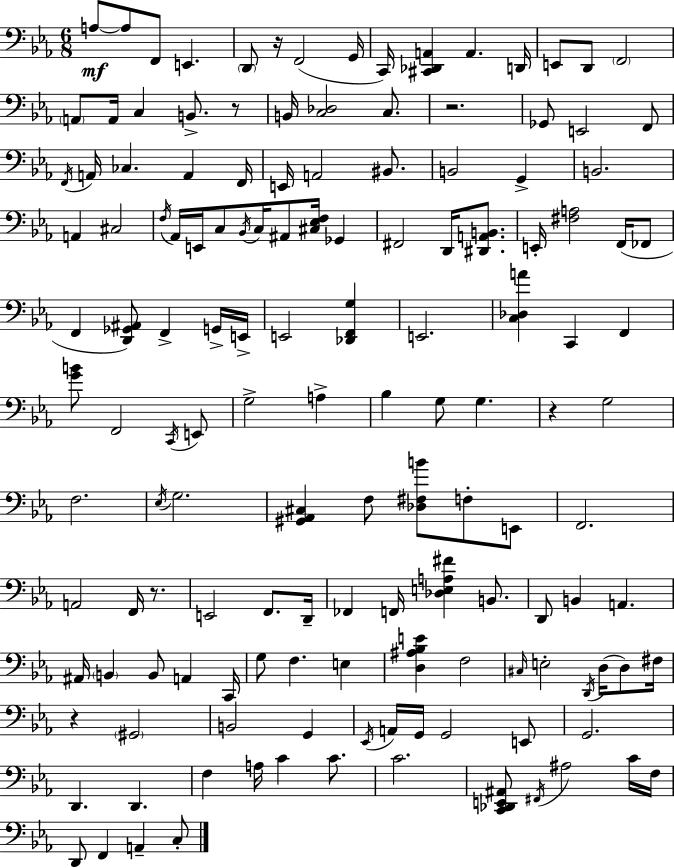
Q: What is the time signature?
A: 6/8